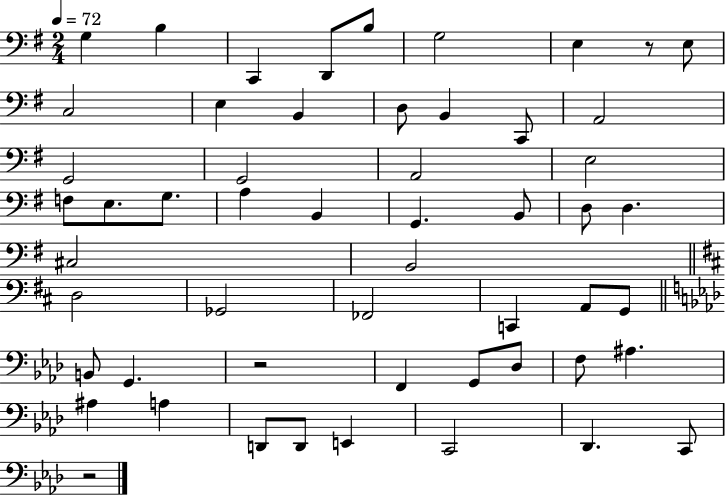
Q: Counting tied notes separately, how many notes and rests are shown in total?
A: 54